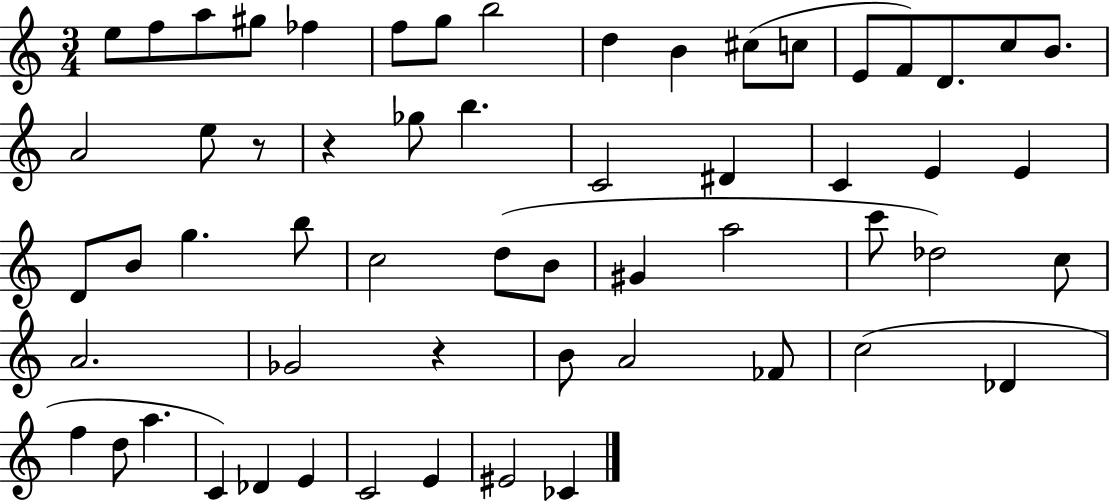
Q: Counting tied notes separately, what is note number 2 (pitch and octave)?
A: F5